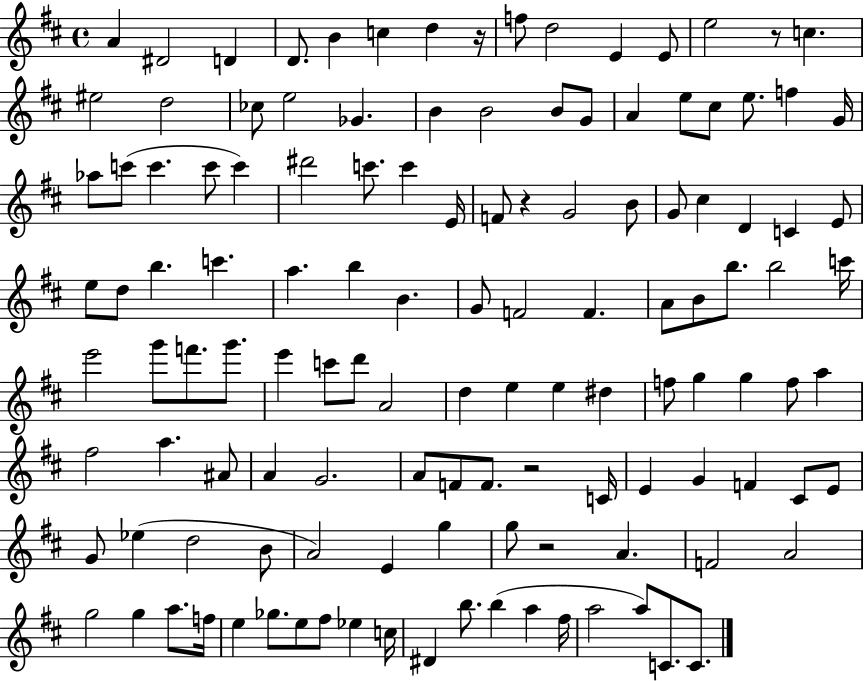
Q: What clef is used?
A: treble